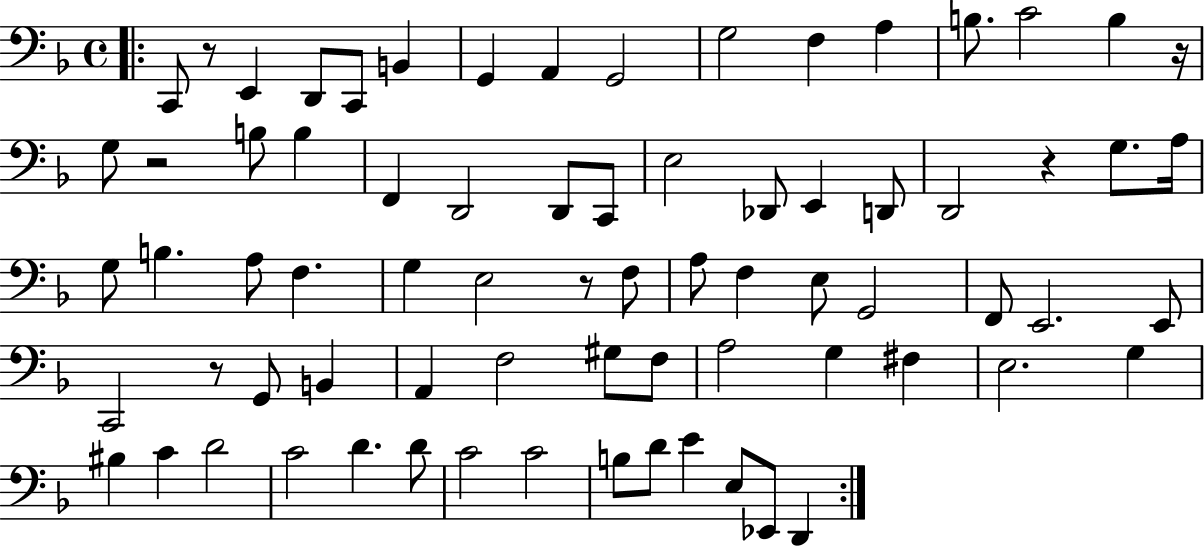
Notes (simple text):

C2/e R/e E2/q D2/e C2/e B2/q G2/q A2/q G2/h G3/h F3/q A3/q B3/e. C4/h B3/q R/s G3/e R/h B3/e B3/q F2/q D2/h D2/e C2/e E3/h Db2/e E2/q D2/e D2/h R/q G3/e. A3/s G3/e B3/q. A3/e F3/q. G3/q E3/h R/e F3/e A3/e F3/q E3/e G2/h F2/e E2/h. E2/e C2/h R/e G2/e B2/q A2/q F3/h G#3/e F3/e A3/h G3/q F#3/q E3/h. G3/q B#3/q C4/q D4/h C4/h D4/q. D4/e C4/h C4/h B3/e D4/e E4/q E3/e Eb2/e D2/q